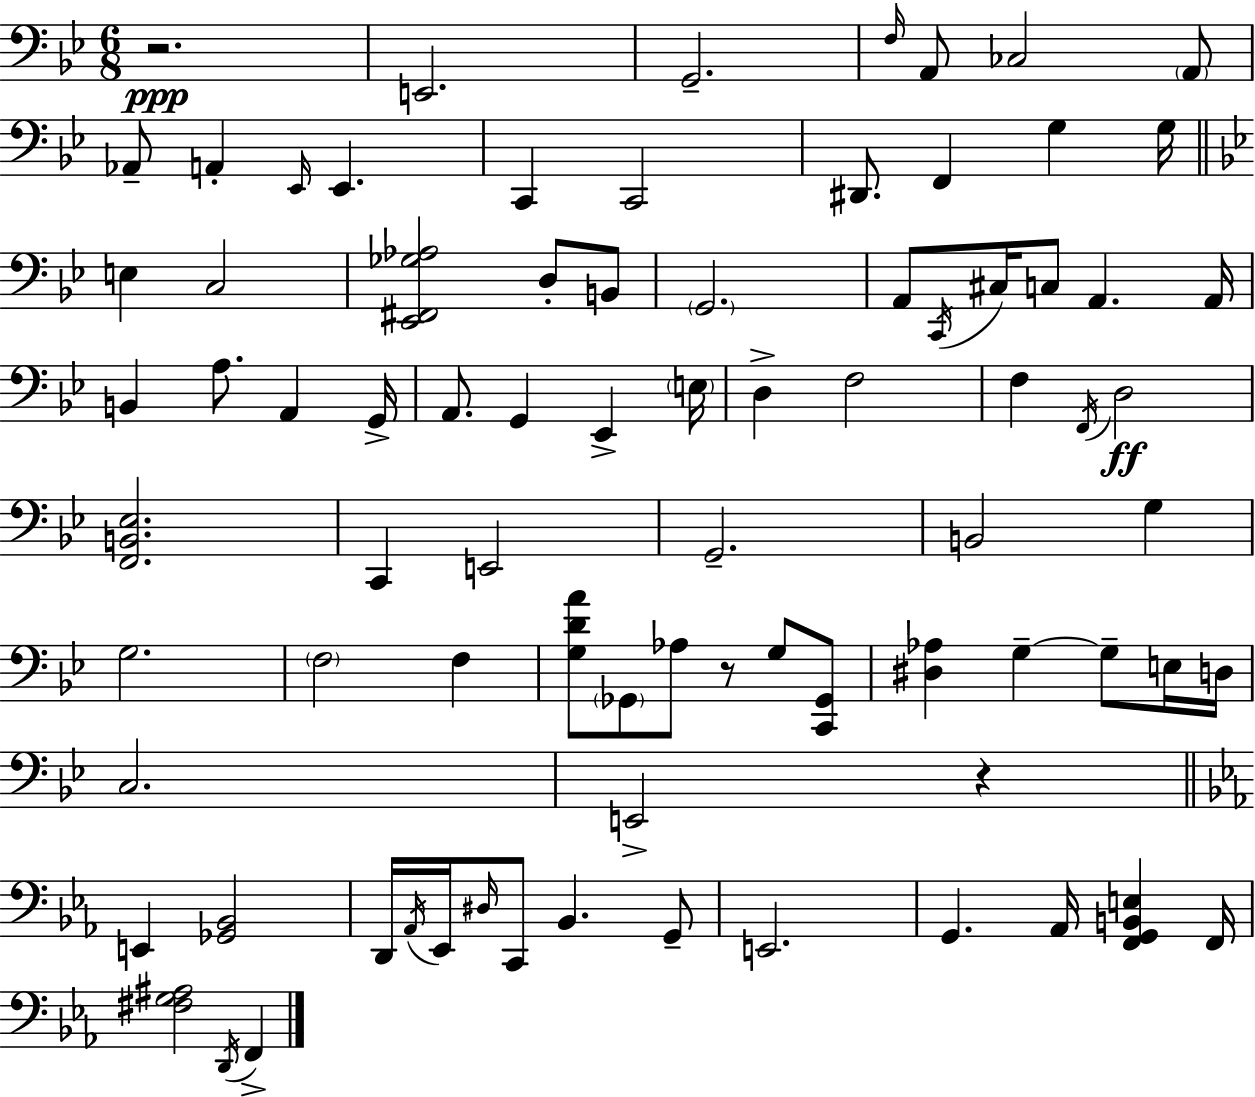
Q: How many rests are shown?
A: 3